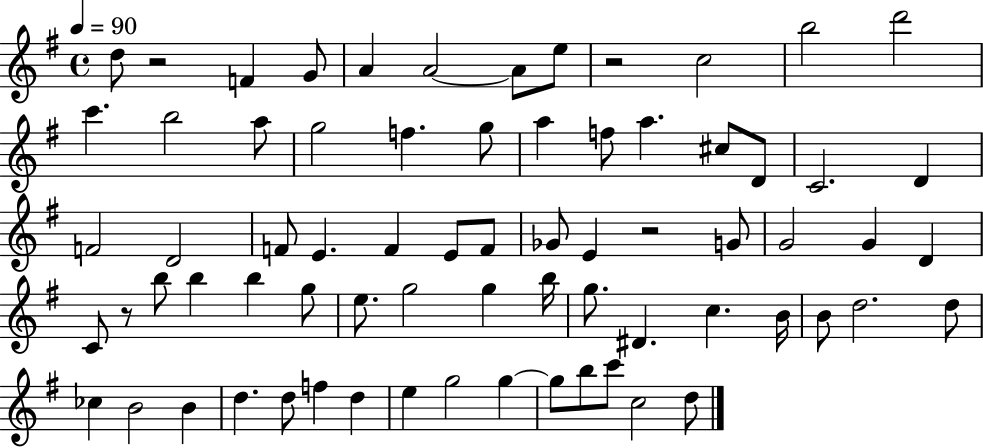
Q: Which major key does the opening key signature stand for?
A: G major